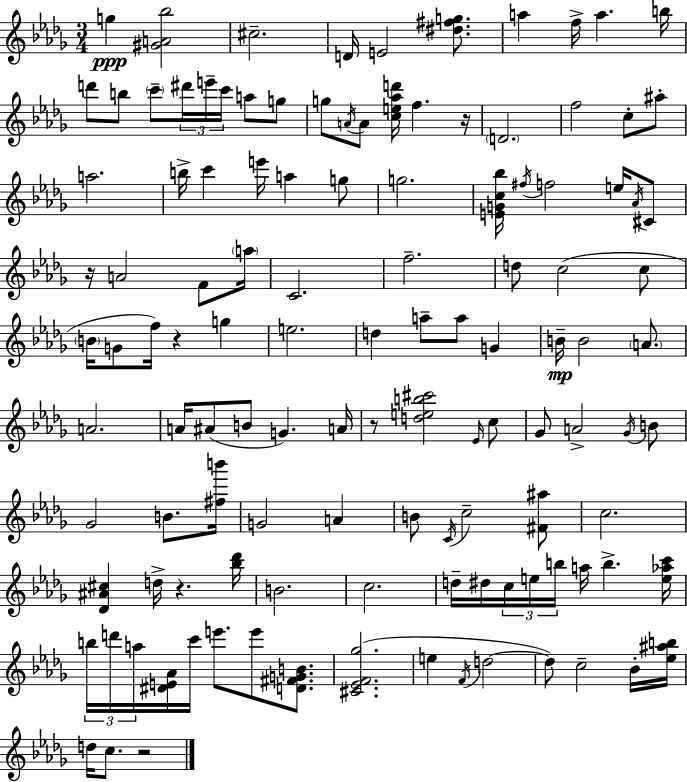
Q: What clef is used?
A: treble